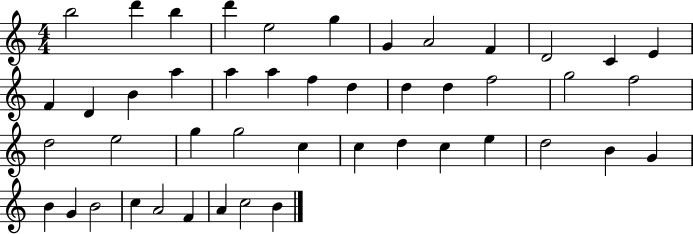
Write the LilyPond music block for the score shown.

{
  \clef treble
  \numericTimeSignature
  \time 4/4
  \key c \major
  b''2 d'''4 b''4 | d'''4 e''2 g''4 | g'4 a'2 f'4 | d'2 c'4 e'4 | \break f'4 d'4 b'4 a''4 | a''4 a''4 f''4 d''4 | d''4 d''4 f''2 | g''2 f''2 | \break d''2 e''2 | g''4 g''2 c''4 | c''4 d''4 c''4 e''4 | d''2 b'4 g'4 | \break b'4 g'4 b'2 | c''4 a'2 f'4 | a'4 c''2 b'4 | \bar "|."
}